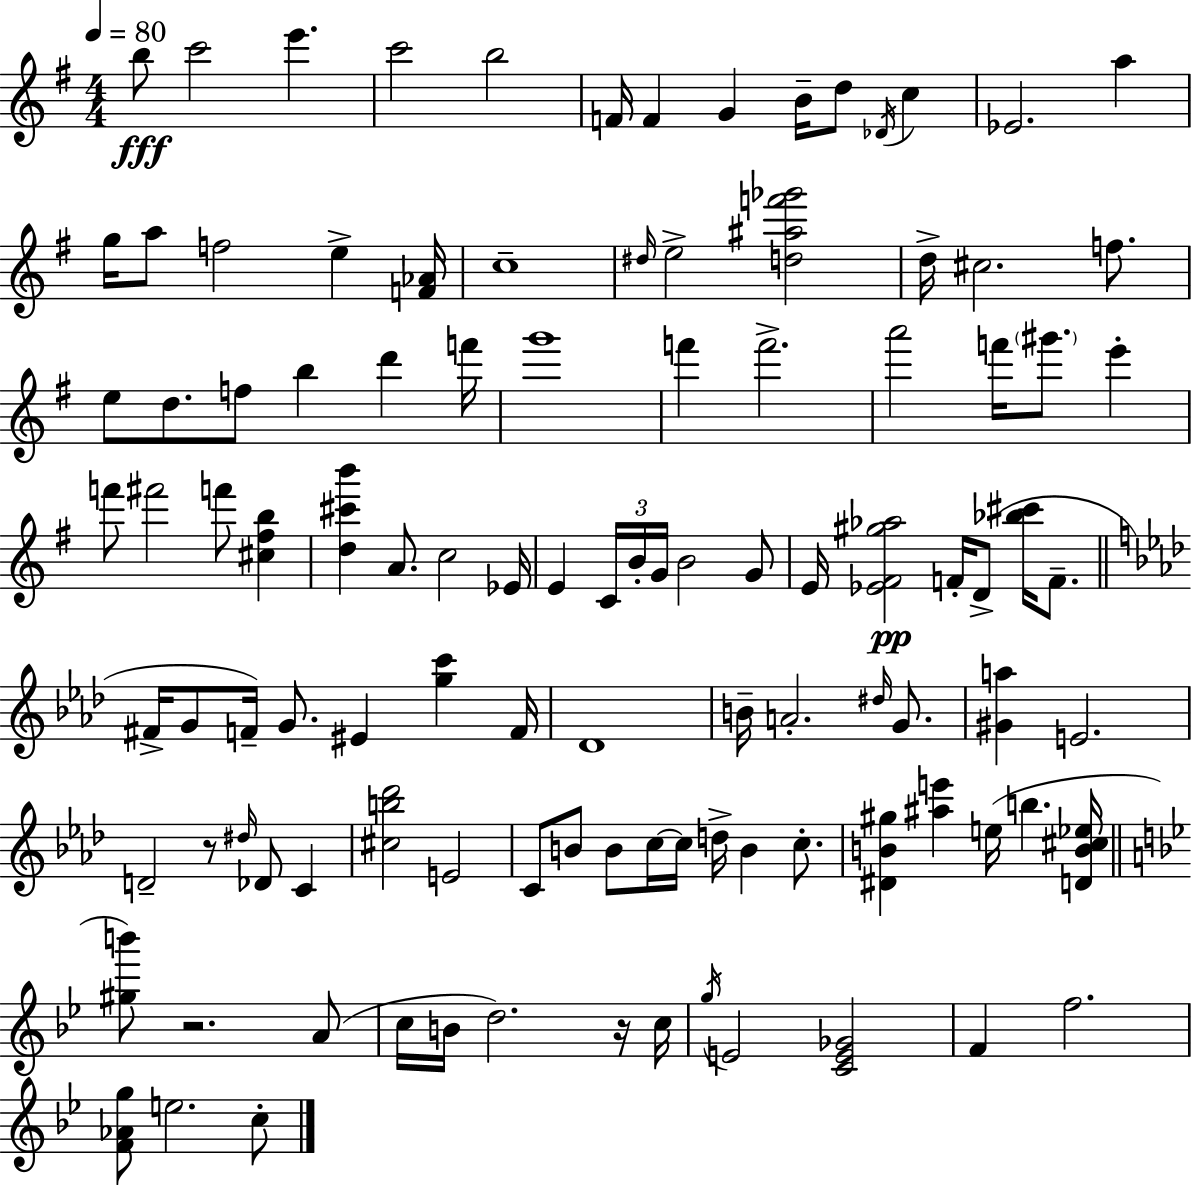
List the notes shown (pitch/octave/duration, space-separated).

B5/e C6/h E6/q. C6/h B5/h F4/s F4/q G4/q B4/s D5/e {Db4/s} C5/q Eb4/h. A5/q G5/s A5/e F5/h E5/q [F4,Ab4]/s C5/w {D#5/s} E5/h [D5,A#5,F6,Gb6]/h D5/s C#5/h. F5/e. E5/e D5/e. F5/e B5/q D6/q F6/s G6/w F6/q F6/h. A6/h F6/s G#6/e. E6/q F6/e F#6/h F6/e [C#5,F#5,B5]/q [D5,C#6,B6]/q A4/e. C5/h Eb4/s E4/q 3(C4/s B4/s G4/s) B4/h G4/e E4/s [Eb4,F#4,G#5,Ab5]/h F4/s D4/e [Bb5,C#6]/s F4/e. F#4/s G4/e F4/s G4/e. E#4/q [G5,C6]/q F4/s Db4/w B4/s A4/h. {D#5/s} G4/e. [G#4,A5]/q E4/h. D4/h R/e {D#5/s} Db4/e C4/q [C#5,B5,Db6]/h E4/h C4/e B4/e B4/e C5/s C5/s D5/s B4/q C5/e. [D#4,B4,G#5]/q [A#5,E6]/q E5/s B5/q. [D4,B4,C#5,Eb5]/s [G#5,B6]/e R/h. A4/e C5/s B4/s D5/h. R/s C5/s {G5/s} E4/h [C4,E4,Gb4]/h F4/q F5/h. [F4,Ab4,G5]/e E5/h. C5/e